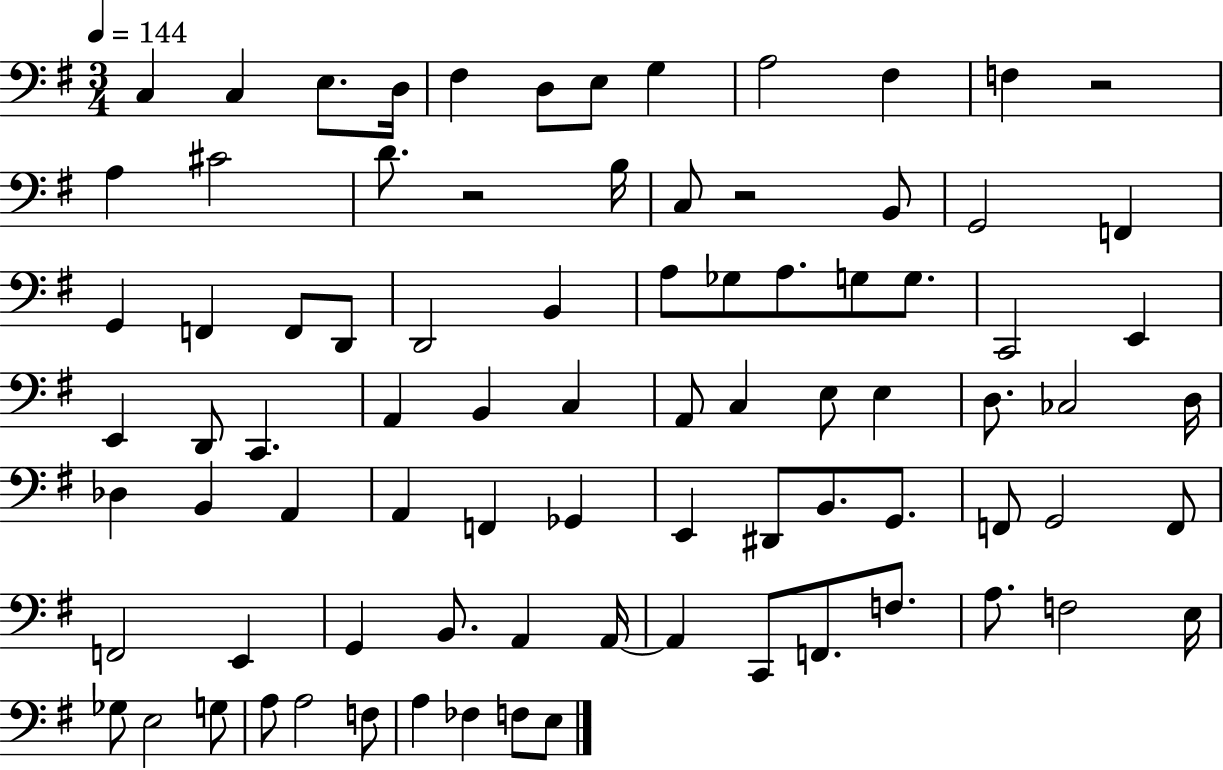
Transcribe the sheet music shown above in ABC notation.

X:1
T:
M:3/4
L:1/8
Q:1/4=144
K:G clef=bass
C,2 C,2 E,3/2 D,/2 | F,2 D, E, G,2 | A,4 F,2 | =F,2 z4 |
A,2 ^C4 | D3/2 z4 B,/2 | C, z4 B,, | G,,4 =F,,2 |
G,,2 =F,,2 =F,, D,, | D,,4 B,,2 | A, _G, A,3/2 =G, =G,3/2 | C,,4 E,,2 |
E,,2 D,, C,,3 | A,,2 B,,2 C,2 | A,, C,2 E, E,2 | D,3/2 _C,4 D,/2 |
_D,2 B,,2 A,,2 | A,,2 =F,,2 _G,,2 | E,,2 ^D,, B,,3/2 G,,3/2 | =F,, G,,4 =F,, |
=F,,4 E,,2 | G,,2 B,,3/2 A,,2 A,,/2- | A,,2 C,, =F,,3/2 =F,3/2 | A,3/2 =F,4 E,/2 |
_G, E,4 =G, | A, A,4 =F, | A,2 _F,2 =F, E, |]